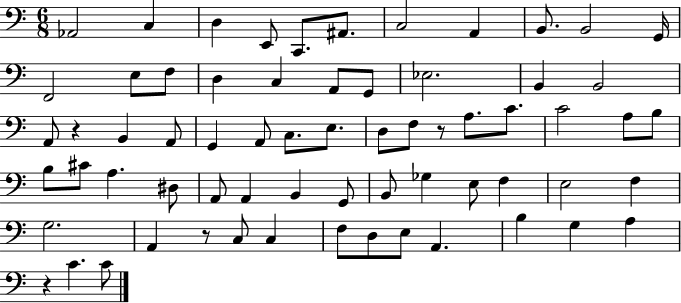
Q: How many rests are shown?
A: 4